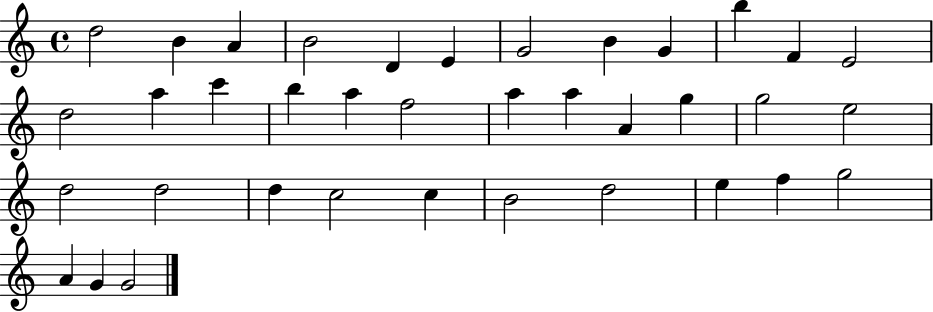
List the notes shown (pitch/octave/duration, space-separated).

D5/h B4/q A4/q B4/h D4/q E4/q G4/h B4/q G4/q B5/q F4/q E4/h D5/h A5/q C6/q B5/q A5/q F5/h A5/q A5/q A4/q G5/q G5/h E5/h D5/h D5/h D5/q C5/h C5/q B4/h D5/h E5/q F5/q G5/h A4/q G4/q G4/h